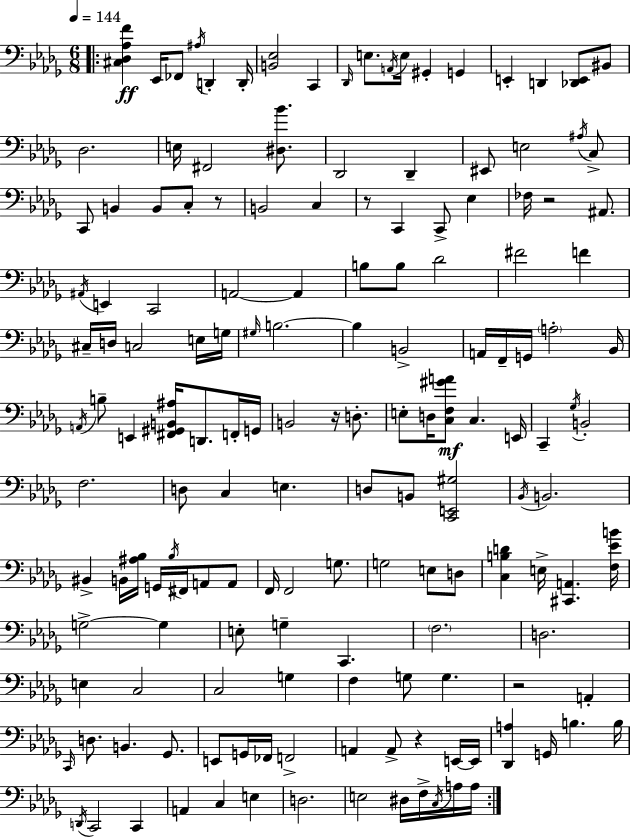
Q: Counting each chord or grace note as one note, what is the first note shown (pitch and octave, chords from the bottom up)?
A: [C#3,Db3,Ab3,F4]